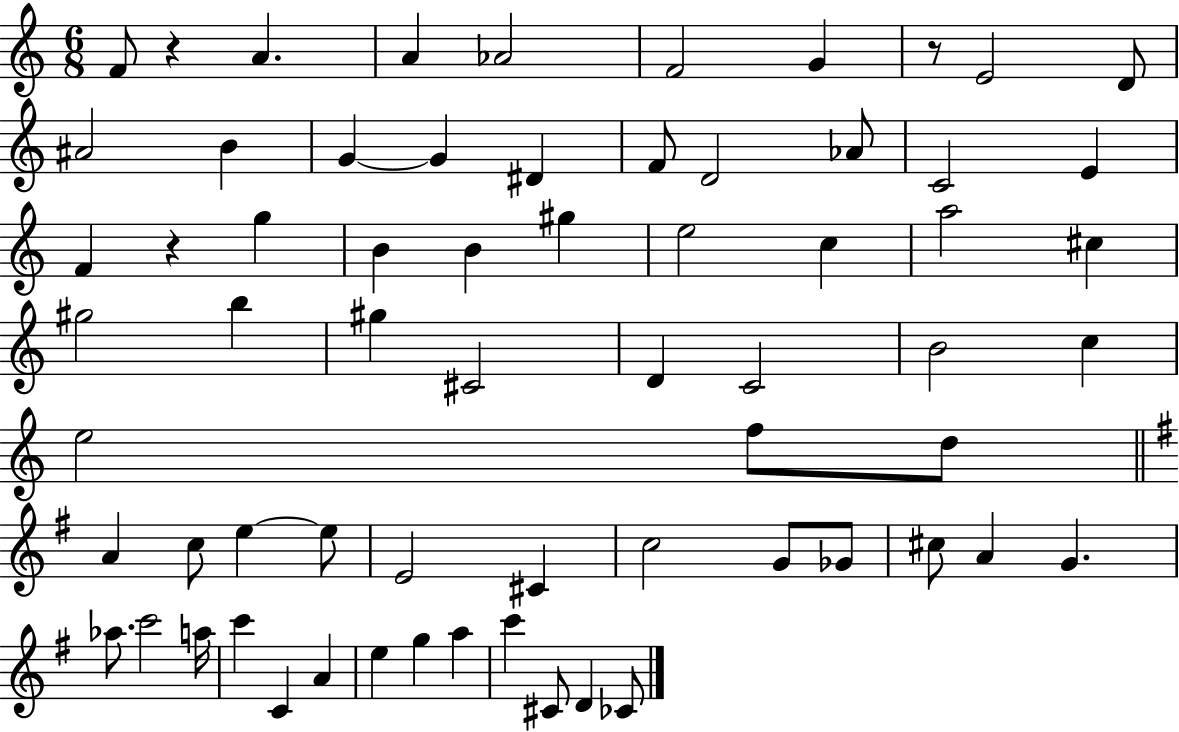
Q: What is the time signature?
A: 6/8